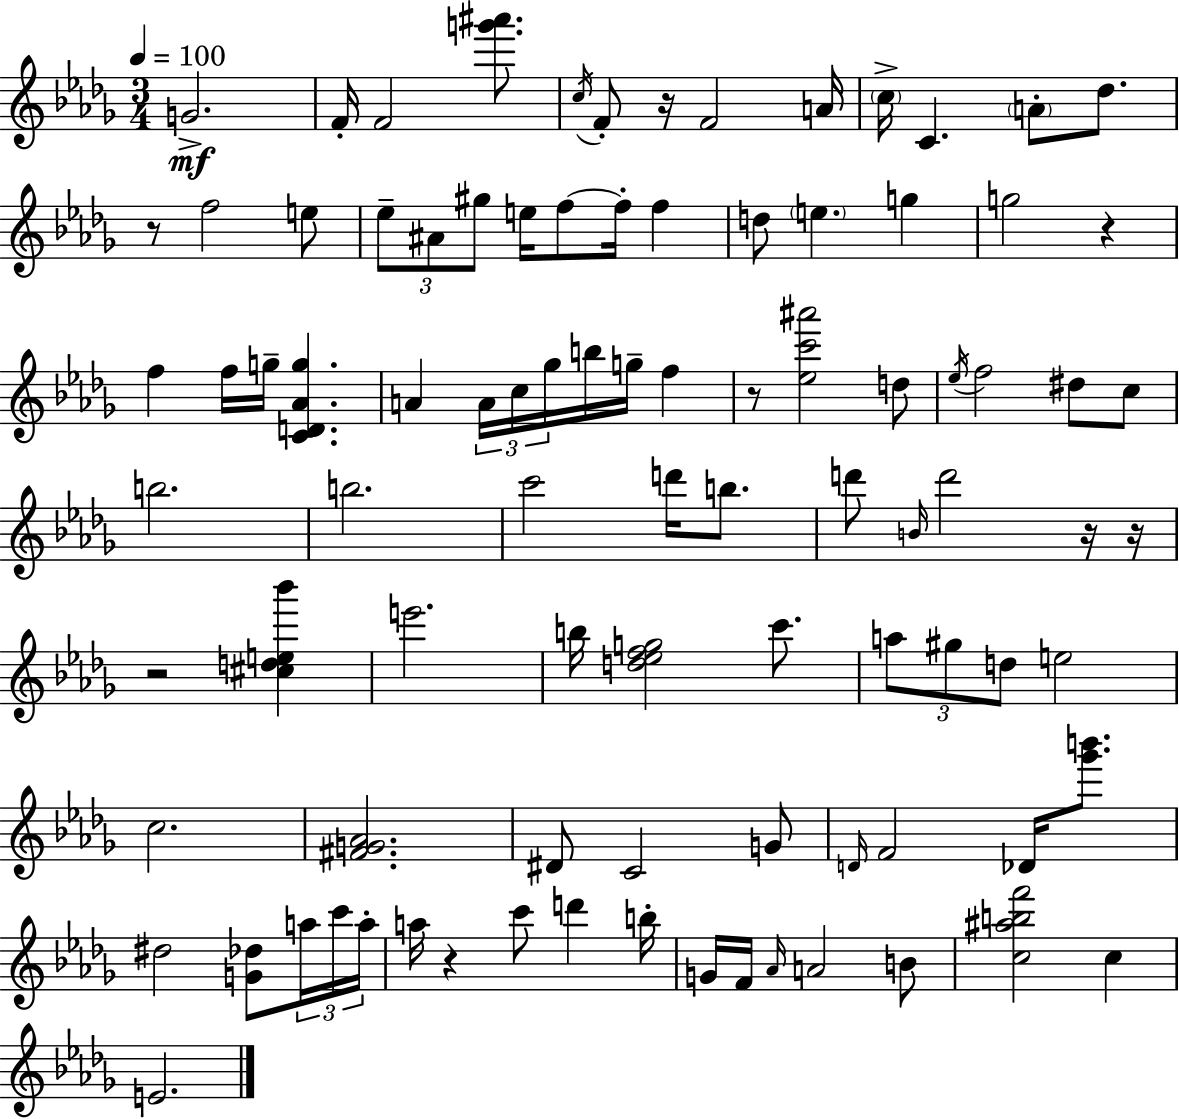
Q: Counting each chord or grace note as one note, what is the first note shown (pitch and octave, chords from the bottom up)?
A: G4